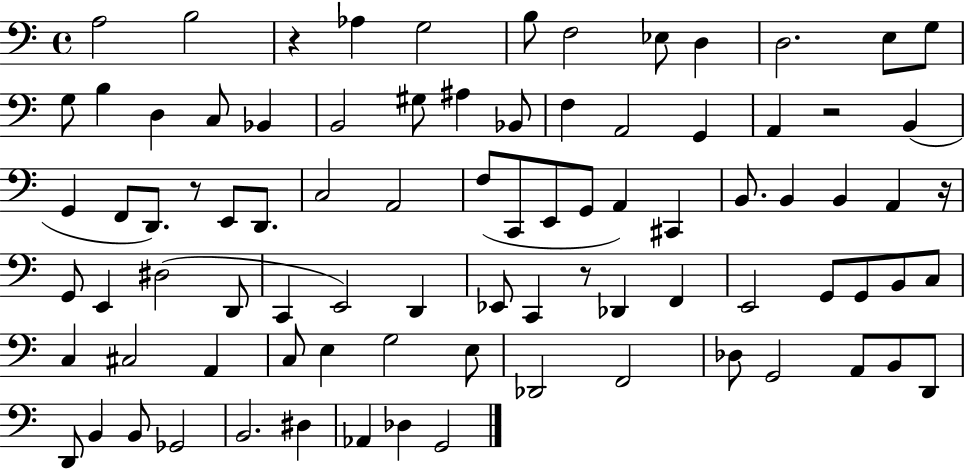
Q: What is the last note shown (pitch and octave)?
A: G2